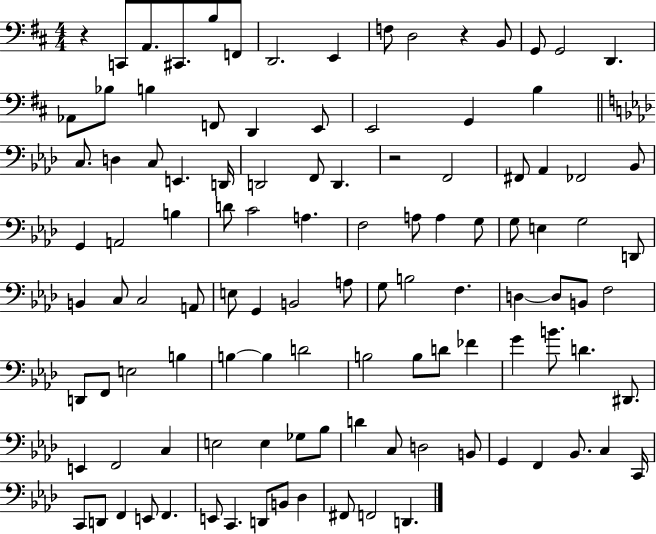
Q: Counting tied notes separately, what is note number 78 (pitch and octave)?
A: D4